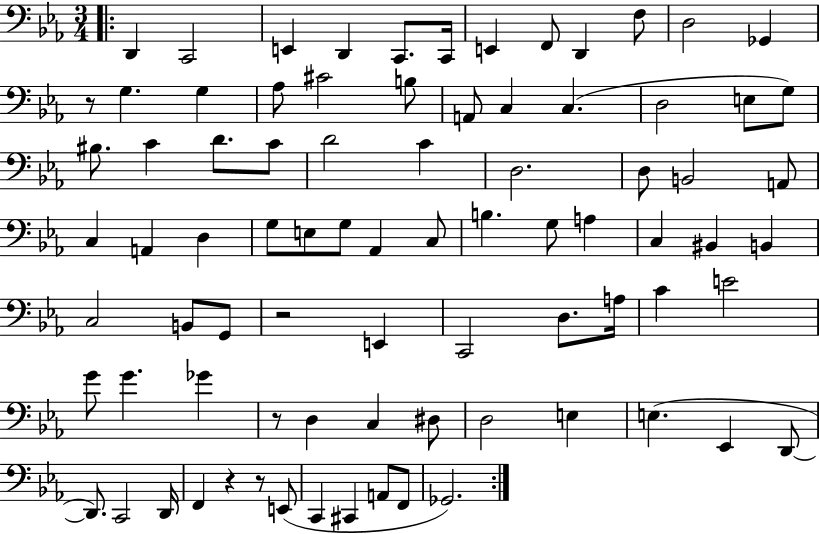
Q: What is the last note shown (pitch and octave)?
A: Gb2